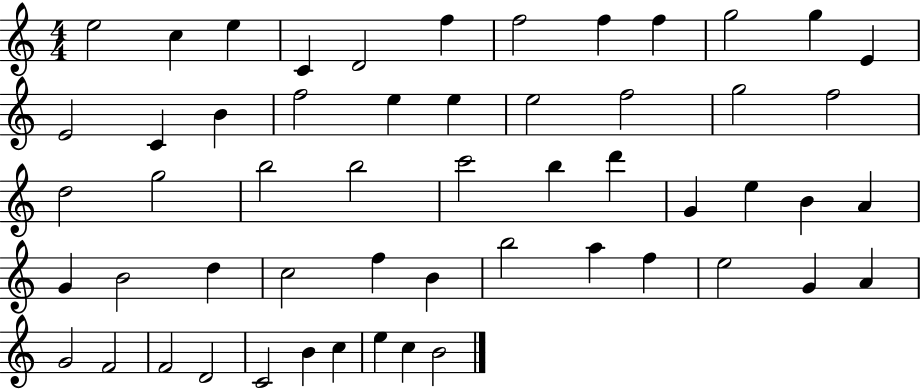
E5/h C5/q E5/q C4/q D4/h F5/q F5/h F5/q F5/q G5/h G5/q E4/q E4/h C4/q B4/q F5/h E5/q E5/q E5/h F5/h G5/h F5/h D5/h G5/h B5/h B5/h C6/h B5/q D6/q G4/q E5/q B4/q A4/q G4/q B4/h D5/q C5/h F5/q B4/q B5/h A5/q F5/q E5/h G4/q A4/q G4/h F4/h F4/h D4/h C4/h B4/q C5/q E5/q C5/q B4/h